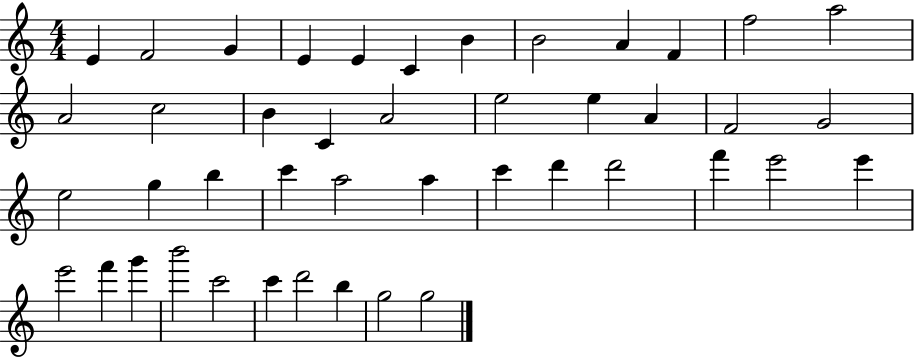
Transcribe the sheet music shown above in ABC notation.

X:1
T:
M:4/4
L:1/8
K:C
E2 F4 G2 | E2 E2 C2 B2 | B4 A2 F2 | f4 a4 |
A4 c4 | B2 C2 A4 | e4 e2 A2 | F4 G4 |
e4 g2 b2 | c'2 a4 a2 | c'2 d'2 d'4 | f'2 e'4 e'2 |
e'4 f'2 g'2 | b'4 c'4 | c'2 d'4 b2 | g4 g4 |]